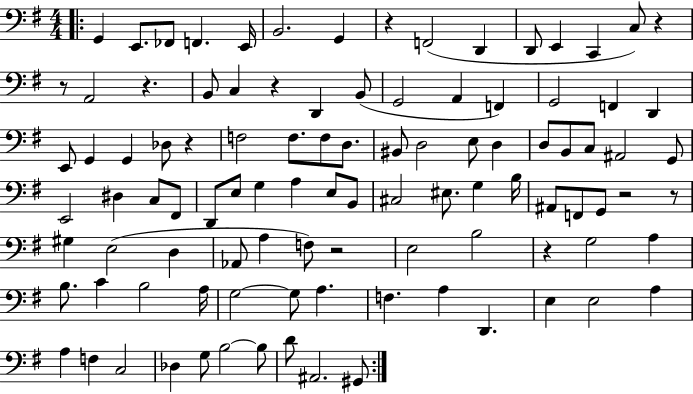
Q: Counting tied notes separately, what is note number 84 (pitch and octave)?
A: C3